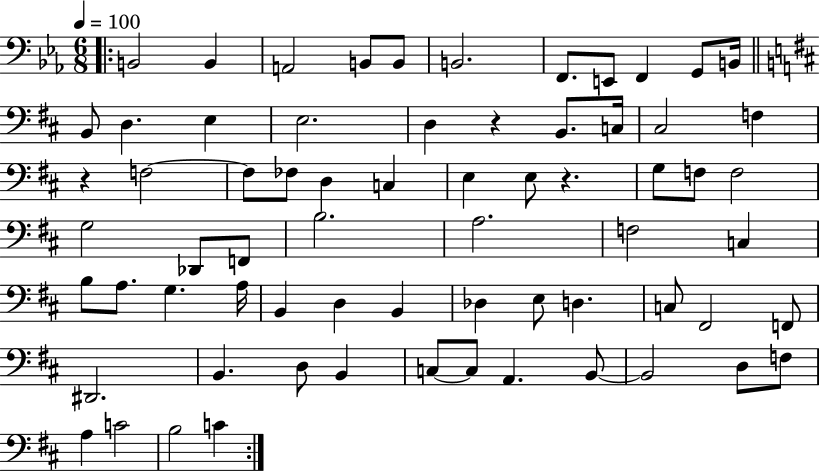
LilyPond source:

{
  \clef bass
  \numericTimeSignature
  \time 6/8
  \key ees \major
  \tempo 4 = 100
  \repeat volta 2 { \bar ".|:" b,2 b,4 | a,2 b,8 b,8 | b,2. | f,8. e,8 f,4 g,8 b,16 | \break \bar "||" \break \key d \major b,8 d4. e4 | e2. | d4 r4 b,8. c16 | cis2 f4 | \break r4 f2~ | f8 fes8 d4 c4 | e4 e8 r4. | g8 f8 f2 | \break g2 des,8 f,8 | b2. | a2. | f2 c4 | \break b8 a8. g4. a16 | b,4 d4 b,4 | des4 e8 d4. | c8 fis,2 f,8 | \break dis,2. | b,4. d8 b,4 | c8~ c8 a,4. b,8~ | b,2 d8 f8 | \break a4 c'2 | b2 c'4 | }
}